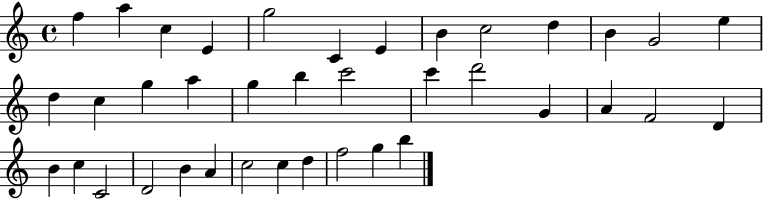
X:1
T:
M:C
L:1/8
K:C
f2 a2 c2 E2 | g4 C2 E2 | B2 c4 d2 | B2 G4 e2 |
d2 c2 g2 a2 | g2 b2 c'4 | c'2 d'4 G2 | A2 F4 D2 |
B2 c2 C4 | D4 B2 A2 | c4 c2 d2 | f4 g2 b2 |]